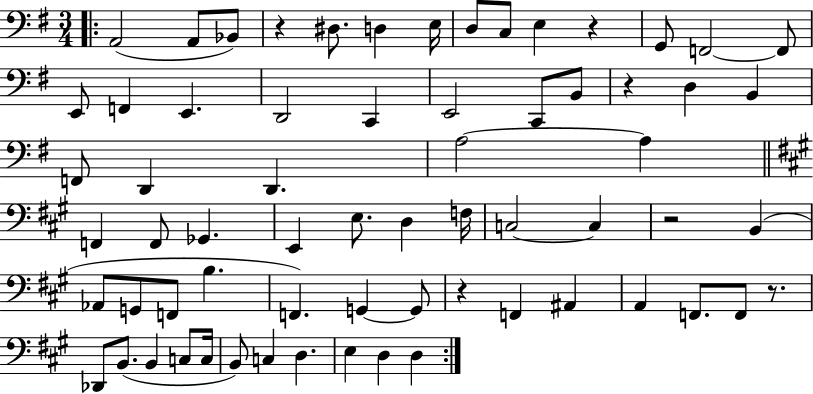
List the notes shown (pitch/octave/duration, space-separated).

A2/h A2/e Bb2/e R/q D#3/e. D3/q E3/s D3/e C3/e E3/q R/q G2/e F2/h F2/e E2/e F2/q E2/q. D2/h C2/q E2/h C2/e B2/e R/q D3/q B2/q F2/e D2/q D2/q. A3/h A3/q F2/q F2/e Gb2/q. E2/q E3/e. D3/q F3/s C3/h C3/q R/h B2/q Ab2/e G2/e F2/e B3/q. F2/q. G2/q G2/e R/q F2/q A#2/q A2/q F2/e. F2/e R/e. Db2/e B2/e. B2/q C3/e C3/s B2/e C3/q D3/q. E3/q D3/q D3/q